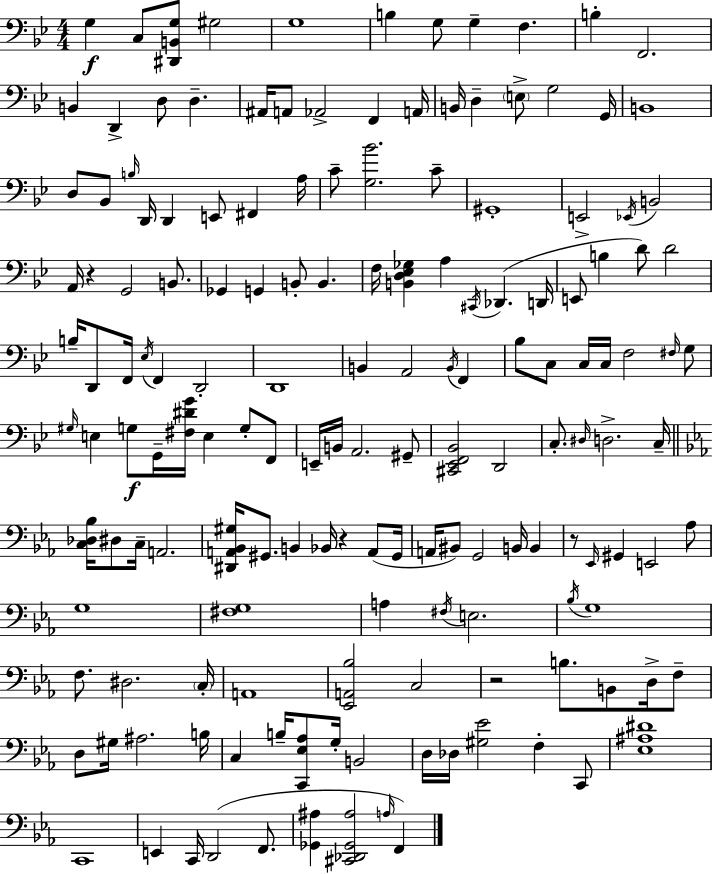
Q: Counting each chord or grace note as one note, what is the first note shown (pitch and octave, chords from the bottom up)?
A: G3